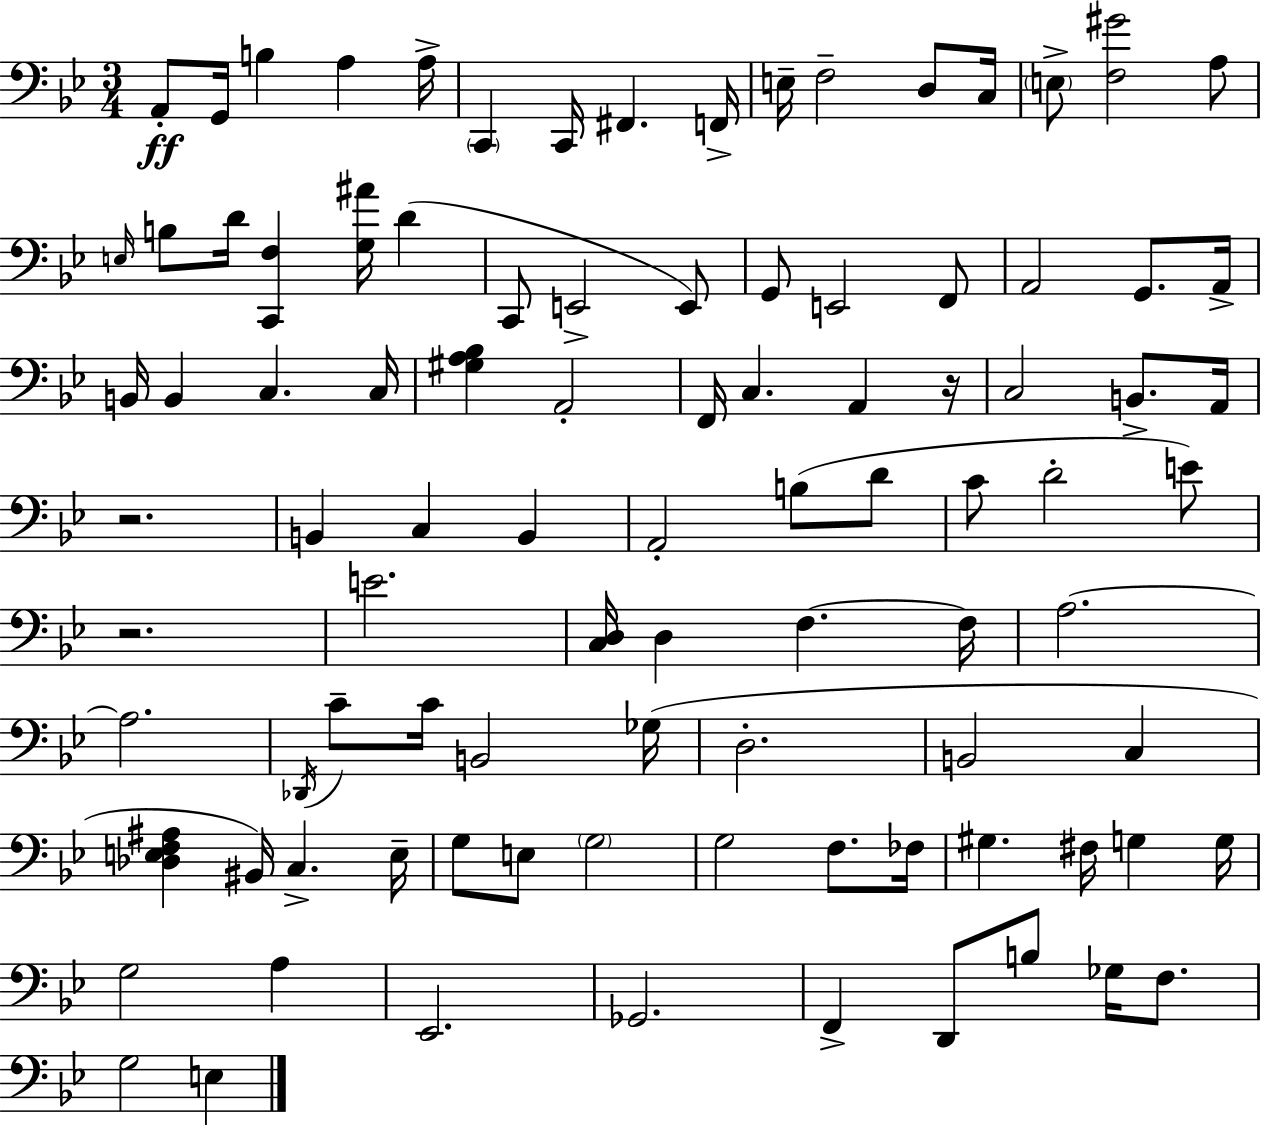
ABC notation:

X:1
T:
M:3/4
L:1/8
K:Gm clef=bass
!ff!.A,, G,,/2 =B,2 A,2 !accent!A,/2 | C,,2 C,,/2 ^F,,3 !accent!=F,,/2 | !tenuto!=E,/2 !tenuto!F,4 D, C,/2 | !accent!=E, [F,^G]4 A, |
{=E,/2} =B, D/2 [C,,F,]2 [G,^A]/2 (D2 | C,, !accent!=E,,4 =E,,) | G,, =E,,4 F,, | A,,4 G,,3/2 !accent!A,,/2 |
=B,,/2 =B,,2 C,3 C,/2 | [^G,A,B,]2 .A,,4 | F,,/2 C,3 A,,2 z/2 | C,4 !accent!=B,,3/2 A,,/2 |
z6 | =B,,2 C,2 =B,,2 | .A,,4 (=B, D | C .D4 =E) |
z6 | =E6 | [C,D,]/2 D,2 F,3- F,/2 | A,6- |
A,6 | {/_D,,/2} !tenuto!C C/2 =B,,4 (_G,/2 | .D,6 | =B,,4 C,2 |
[_D,=E,F,^A,]2 ^B,,/2) !accent!C,3 !tenuto!=E,/2 | G, =E, G,4 | G,4 F,3/2 _F,/2 | ^G,3 ^F,/2 =G,2 =G,/2 |
G,4 A,2 | E,,6 | _G,,6 | !accent!F,,2 D,, =B, _G,/2 F,3/2 |
G,4 =E,2 |]